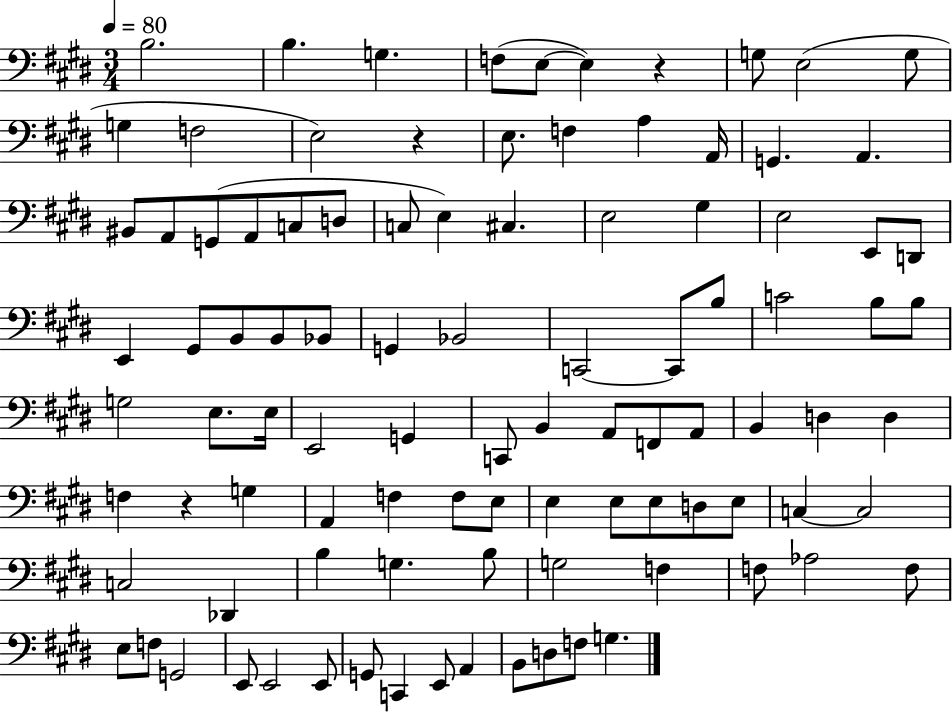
X:1
T:
M:3/4
L:1/8
Q:1/4=80
K:E clef=bass
B,6 | B,3 =G,3 | (=F, E,- E,2) z2 | =G, (E,4 =G, |
=G,2 =F,4 | E,4) z2 | E,3/2 =F,2 A,2 A,,/2 | =G,,3 A,,3 |
^B,, A,, (=G,, A,, =C, =D, | =C, E,2) ^C,3 | E,4 G,2 | E,4 E,, =D,, |
E,,2 G,, B,, B,, _B,, | =G,,2 _B,,4 | =C,,4- =C,, B, | =C4 B, B, |
=G,4 E,3/2 E,/2 | E,,4 =G,,2 | =C,, B,,2 A,, =F,, A,, | B,,2 =D,2 =D,2 |
=F,2 z2 =G,2 | A,,2 =F,2 =F, E, | E,2 E, E, =D, E, | =C,2- =C,4 |
=C,4 _D,,2 | B,2 =G,3 B, | =G,4 =F,2 | =F, _A,4 =F, |
E, =F, =G,,4 | E,, E,,4 E,, | =G,, =C,,2 E,, A,,2 | B,, =D, =F, =G,3 |]